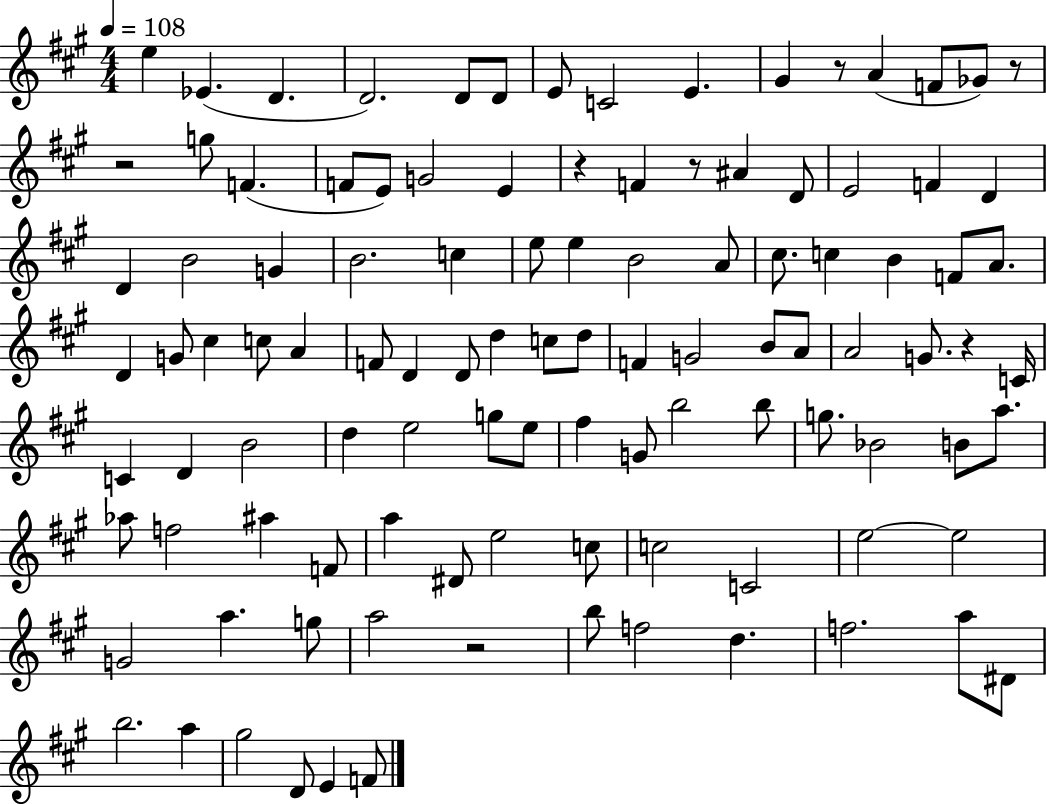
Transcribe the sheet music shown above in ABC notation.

X:1
T:
M:4/4
L:1/8
Q:1/4=108
K:A
e2 (_E3 D3 | D6) D D | E =C4 E3 | G2 z (A2 =F _G) z |
z4 =g (=F3 | =F E) =G4 E2 | z2 =F2 z ^A2 D | E4 =F2 D2 |
D2 B4 =G2 | B6 =c2 | e e2 B4 A | c3/2 =c2 B2 =F A3/2 |
D2 =G c2 =c A2 | =F D2 D d2 =c d | =F2 =G4 B A | A4 =G3/2 z2 =C/2 |
=C2 D2 B4 | d2 e4 =g e | f2 =G b4 b | =g3/2 _B4 =B a3/2 |
_a =f4 ^a2 =F | a2 ^D e4 =c | =c4 =C4 | e4- e4 |
=G4 a3 =g | a4 z4 | b =f4 d3 | =f6 a ^D |
b6 a2 | g4 D E2 =F |]